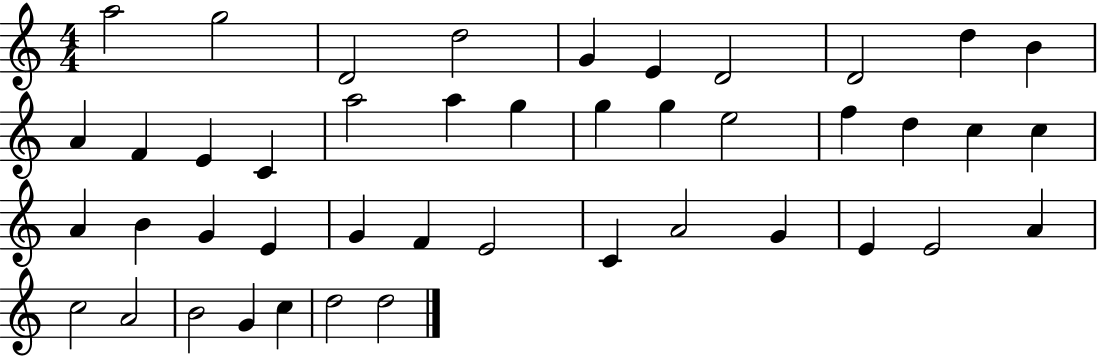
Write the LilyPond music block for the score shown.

{
  \clef treble
  \numericTimeSignature
  \time 4/4
  \key c \major
  a''2 g''2 | d'2 d''2 | g'4 e'4 d'2 | d'2 d''4 b'4 | \break a'4 f'4 e'4 c'4 | a''2 a''4 g''4 | g''4 g''4 e''2 | f''4 d''4 c''4 c''4 | \break a'4 b'4 g'4 e'4 | g'4 f'4 e'2 | c'4 a'2 g'4 | e'4 e'2 a'4 | \break c''2 a'2 | b'2 g'4 c''4 | d''2 d''2 | \bar "|."
}